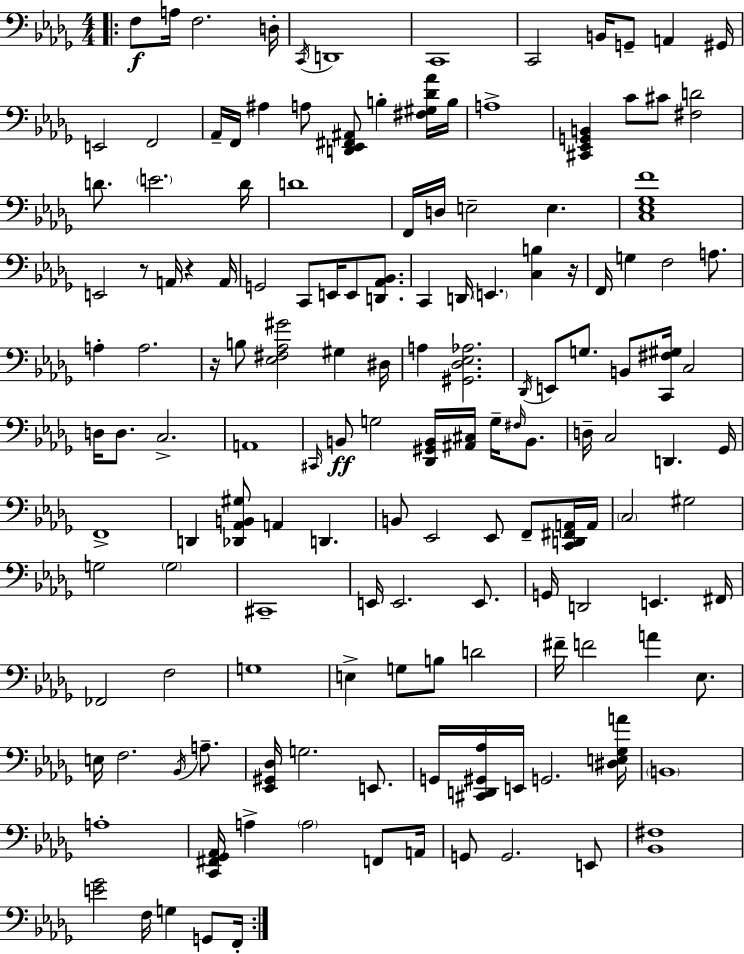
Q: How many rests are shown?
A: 4